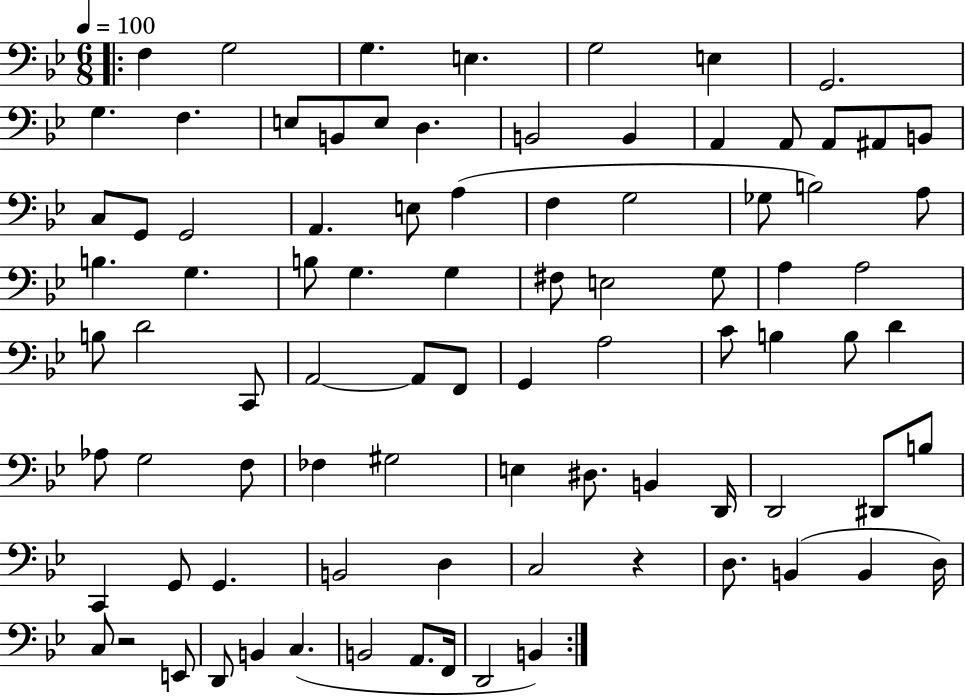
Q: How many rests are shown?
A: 2